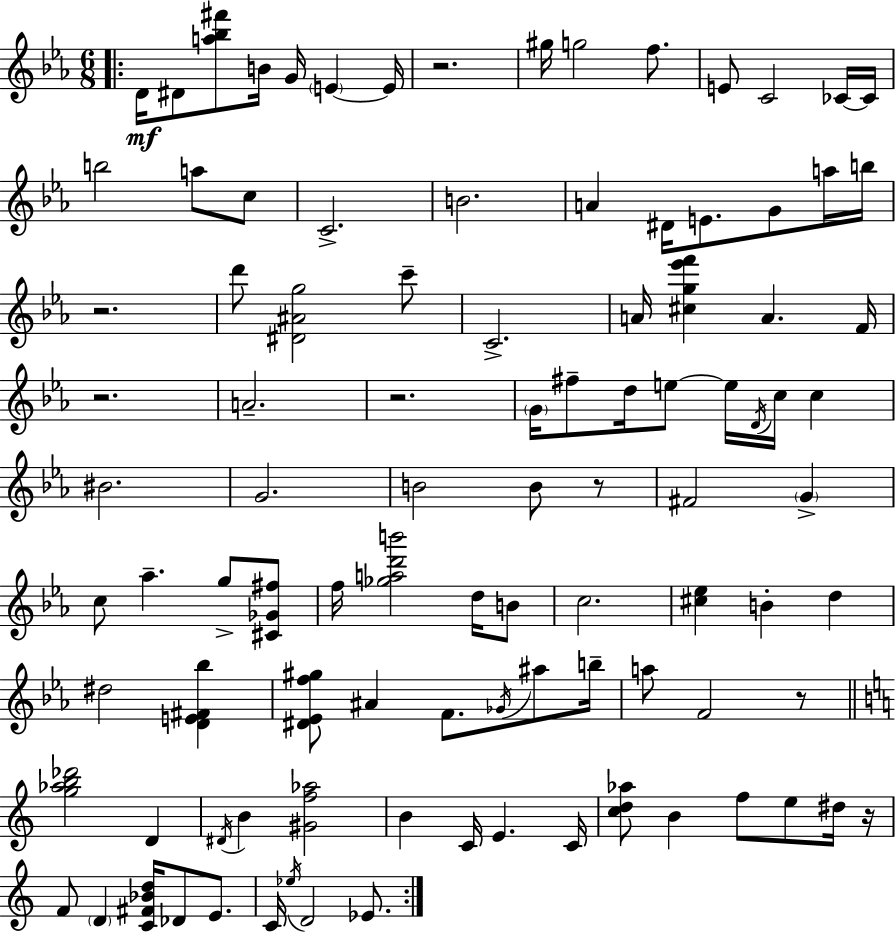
{
  \clef treble
  \numericTimeSignature
  \time 6/8
  \key c \minor
  \repeat volta 2 { \bar ".|:" d'16\mf dis'8 <a'' bes'' fis'''>8 b'16 g'16 \parenthesize e'4~ e'16 | r2. | gis''16 g''2 f''8. | e'8 c'2 ces'16~ ces'16 | \break b''2 a''8 c''8 | c'2.-> | b'2. | a'4 dis'16 e'8. g'8 a''16 b''16 | \break r2. | d'''8 <dis' ais' g''>2 c'''8-- | c'2.-> | a'16 <cis'' g'' ees''' f'''>4 a'4. f'16 | \break r2. | a'2.-- | r2. | \parenthesize g'16 fis''8-- d''16 e''8~ e''16 \acciaccatura { d'16 } c''16 c''4 | \break bis'2. | g'2. | b'2 b'8 r8 | fis'2 \parenthesize g'4-> | \break c''8 aes''4.-- g''8-> <cis' ges' fis''>8 | f''16 <ges'' a'' d''' b'''>2 d''16 b'8 | c''2. | <cis'' ees''>4 b'4-. d''4 | \break dis''2 <d' e' fis' bes''>4 | <dis' ees' f'' gis''>8 ais'4 f'8. \acciaccatura { ges'16 } ais''8 b''16-- | a''8 f'2 r8 | \bar "||" \break \key c \major <g'' aes'' b'' des'''>2 d'4 | \acciaccatura { dis'16 } b'4 <gis' f'' aes''>2 | b'4 c'16 e'4. c'16 | <c'' d'' aes''>8 b'4 f''8 e''8 dis''16 r16 | \break f'8 \parenthesize d'4 <c' fis' bes' d''>16 des'8 e'8. | c'16 \acciaccatura { ees''16 } d'2 ees'8. | }
}